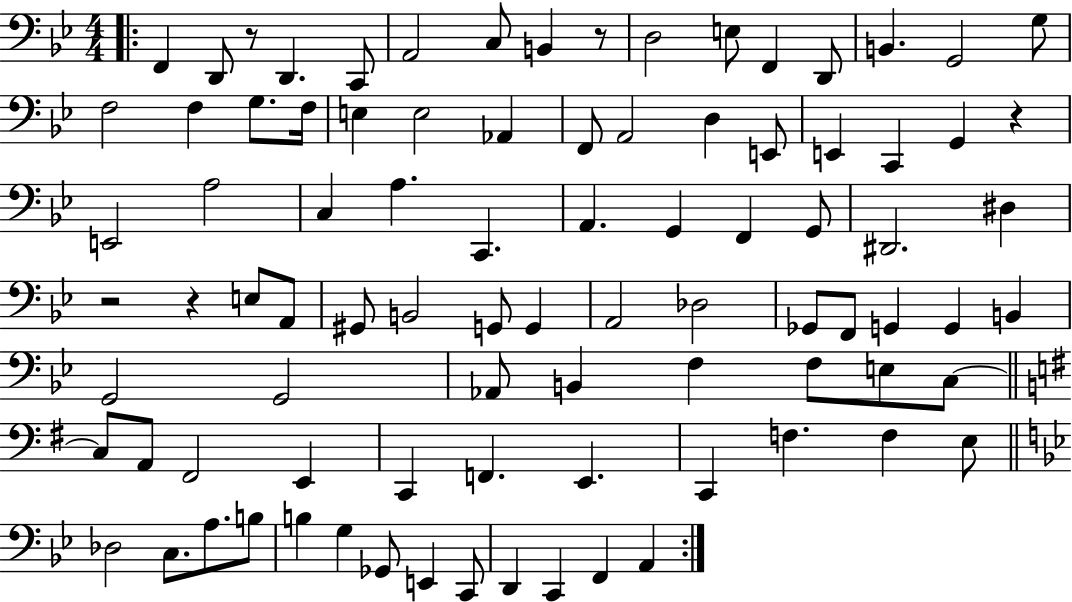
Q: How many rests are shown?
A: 5